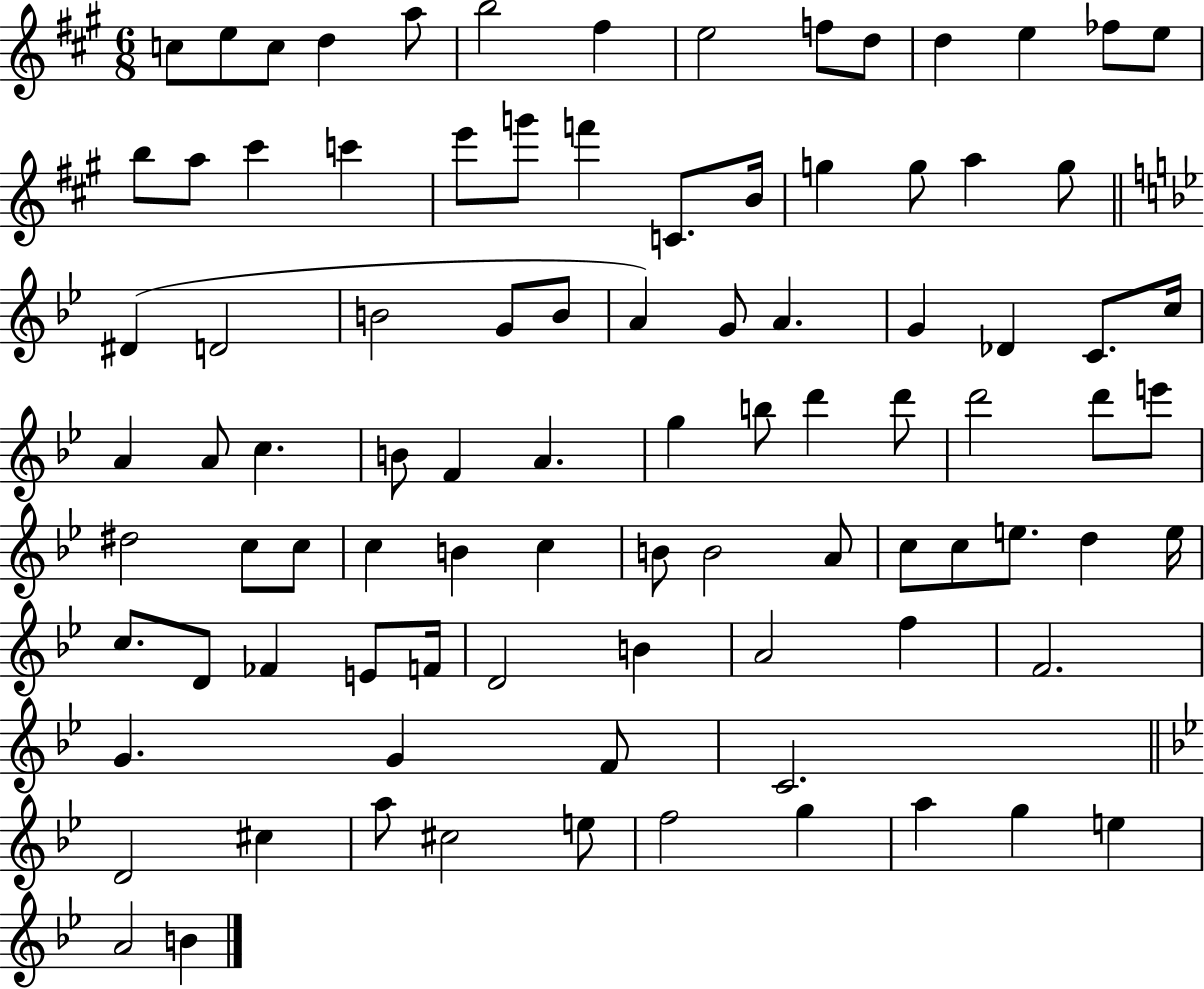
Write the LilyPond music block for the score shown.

{
  \clef treble
  \numericTimeSignature
  \time 6/8
  \key a \major
  c''8 e''8 c''8 d''4 a''8 | b''2 fis''4 | e''2 f''8 d''8 | d''4 e''4 fes''8 e''8 | \break b''8 a''8 cis'''4 c'''4 | e'''8 g'''8 f'''4 c'8. b'16 | g''4 g''8 a''4 g''8 | \bar "||" \break \key bes \major dis'4( d'2 | b'2 g'8 b'8 | a'4) g'8 a'4. | g'4 des'4 c'8. c''16 | \break a'4 a'8 c''4. | b'8 f'4 a'4. | g''4 b''8 d'''4 d'''8 | d'''2 d'''8 e'''8 | \break dis''2 c''8 c''8 | c''4 b'4 c''4 | b'8 b'2 a'8 | c''8 c''8 e''8. d''4 e''16 | \break c''8. d'8 fes'4 e'8 f'16 | d'2 b'4 | a'2 f''4 | f'2. | \break g'4. g'4 f'8 | c'2. | \bar "||" \break \key bes \major d'2 cis''4 | a''8 cis''2 e''8 | f''2 g''4 | a''4 g''4 e''4 | \break a'2 b'4 | \bar "|."
}